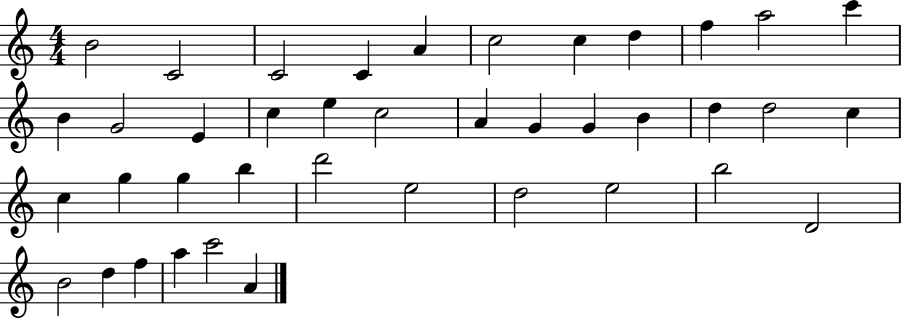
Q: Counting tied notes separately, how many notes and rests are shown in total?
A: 40